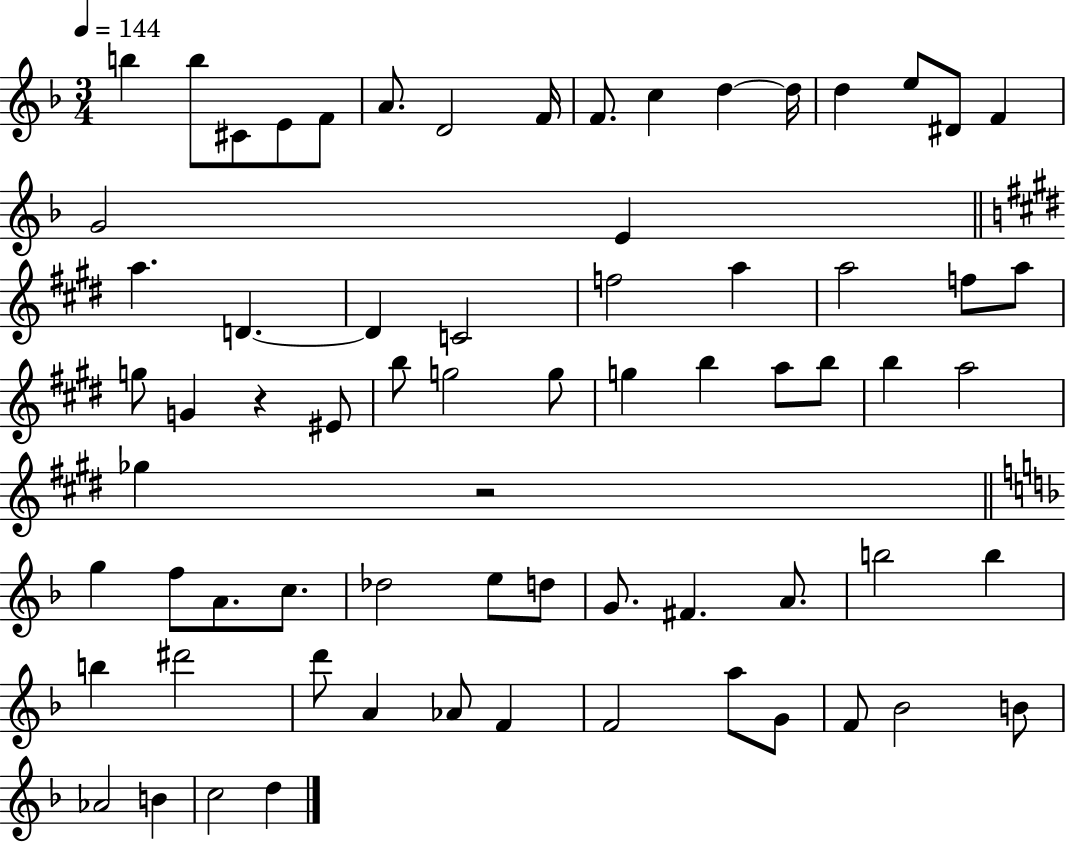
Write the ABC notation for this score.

X:1
T:
M:3/4
L:1/8
Q:1/4=144
K:F
=b2 =b ^C E F | A3/2 D4 F/2 | F3/2 c2 d2- d/2 | d2 e ^D F2 |
G4 E2 ||
K:E
a3 =D3- | =D2 =C4 | =f4 a2 | a4 =f a |
=g =G2 z2 ^E | b =g4 =g | =g2 b2 a b | b2 a4 |
_g2 z4 ||
K:F
g2 f A3/2 c3/2 | _d4 e =d | G3/2 ^F3 A3/2 | =b4 =b2 |
=b2 ^d'4 | d' A2 _A F2 | F4 a G | F B4 =B |
_A4 =B2 | c4 d2 |]